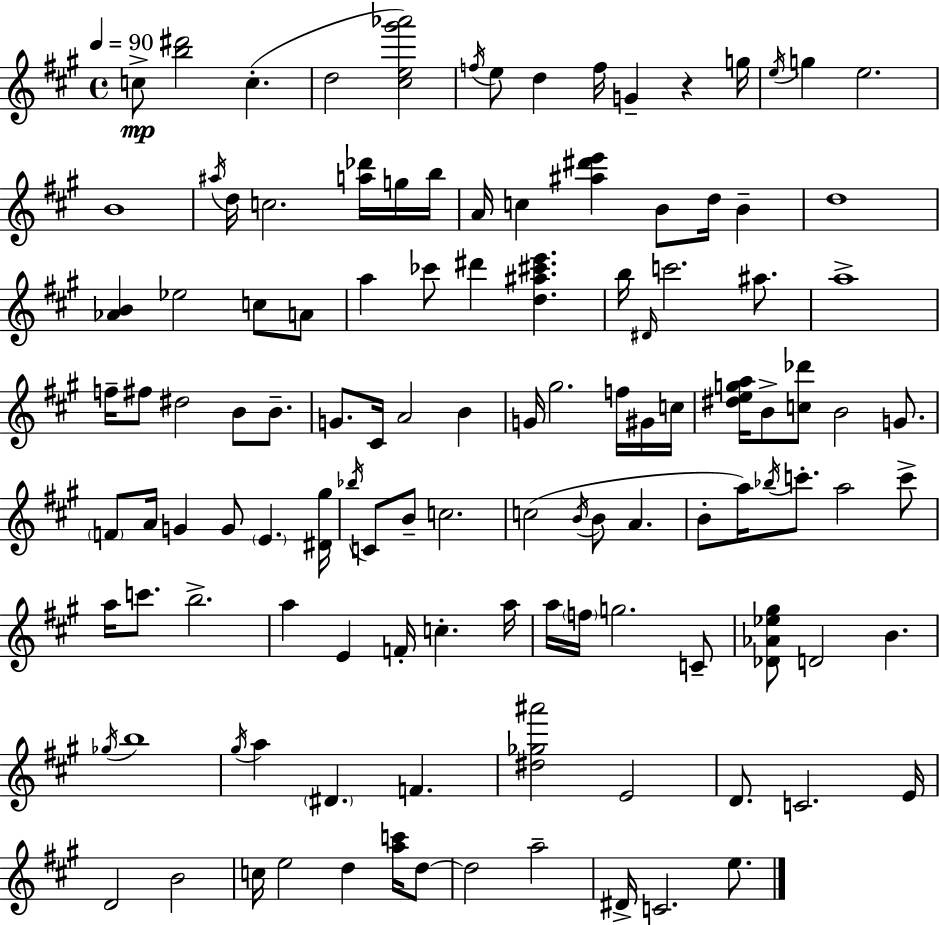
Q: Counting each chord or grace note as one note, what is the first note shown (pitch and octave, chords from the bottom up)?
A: C5